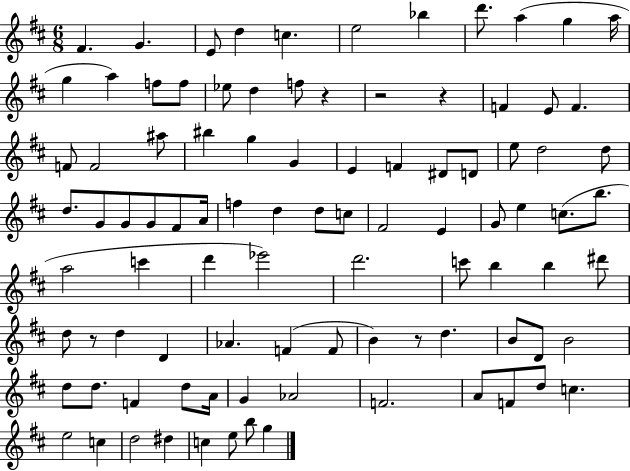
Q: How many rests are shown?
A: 5